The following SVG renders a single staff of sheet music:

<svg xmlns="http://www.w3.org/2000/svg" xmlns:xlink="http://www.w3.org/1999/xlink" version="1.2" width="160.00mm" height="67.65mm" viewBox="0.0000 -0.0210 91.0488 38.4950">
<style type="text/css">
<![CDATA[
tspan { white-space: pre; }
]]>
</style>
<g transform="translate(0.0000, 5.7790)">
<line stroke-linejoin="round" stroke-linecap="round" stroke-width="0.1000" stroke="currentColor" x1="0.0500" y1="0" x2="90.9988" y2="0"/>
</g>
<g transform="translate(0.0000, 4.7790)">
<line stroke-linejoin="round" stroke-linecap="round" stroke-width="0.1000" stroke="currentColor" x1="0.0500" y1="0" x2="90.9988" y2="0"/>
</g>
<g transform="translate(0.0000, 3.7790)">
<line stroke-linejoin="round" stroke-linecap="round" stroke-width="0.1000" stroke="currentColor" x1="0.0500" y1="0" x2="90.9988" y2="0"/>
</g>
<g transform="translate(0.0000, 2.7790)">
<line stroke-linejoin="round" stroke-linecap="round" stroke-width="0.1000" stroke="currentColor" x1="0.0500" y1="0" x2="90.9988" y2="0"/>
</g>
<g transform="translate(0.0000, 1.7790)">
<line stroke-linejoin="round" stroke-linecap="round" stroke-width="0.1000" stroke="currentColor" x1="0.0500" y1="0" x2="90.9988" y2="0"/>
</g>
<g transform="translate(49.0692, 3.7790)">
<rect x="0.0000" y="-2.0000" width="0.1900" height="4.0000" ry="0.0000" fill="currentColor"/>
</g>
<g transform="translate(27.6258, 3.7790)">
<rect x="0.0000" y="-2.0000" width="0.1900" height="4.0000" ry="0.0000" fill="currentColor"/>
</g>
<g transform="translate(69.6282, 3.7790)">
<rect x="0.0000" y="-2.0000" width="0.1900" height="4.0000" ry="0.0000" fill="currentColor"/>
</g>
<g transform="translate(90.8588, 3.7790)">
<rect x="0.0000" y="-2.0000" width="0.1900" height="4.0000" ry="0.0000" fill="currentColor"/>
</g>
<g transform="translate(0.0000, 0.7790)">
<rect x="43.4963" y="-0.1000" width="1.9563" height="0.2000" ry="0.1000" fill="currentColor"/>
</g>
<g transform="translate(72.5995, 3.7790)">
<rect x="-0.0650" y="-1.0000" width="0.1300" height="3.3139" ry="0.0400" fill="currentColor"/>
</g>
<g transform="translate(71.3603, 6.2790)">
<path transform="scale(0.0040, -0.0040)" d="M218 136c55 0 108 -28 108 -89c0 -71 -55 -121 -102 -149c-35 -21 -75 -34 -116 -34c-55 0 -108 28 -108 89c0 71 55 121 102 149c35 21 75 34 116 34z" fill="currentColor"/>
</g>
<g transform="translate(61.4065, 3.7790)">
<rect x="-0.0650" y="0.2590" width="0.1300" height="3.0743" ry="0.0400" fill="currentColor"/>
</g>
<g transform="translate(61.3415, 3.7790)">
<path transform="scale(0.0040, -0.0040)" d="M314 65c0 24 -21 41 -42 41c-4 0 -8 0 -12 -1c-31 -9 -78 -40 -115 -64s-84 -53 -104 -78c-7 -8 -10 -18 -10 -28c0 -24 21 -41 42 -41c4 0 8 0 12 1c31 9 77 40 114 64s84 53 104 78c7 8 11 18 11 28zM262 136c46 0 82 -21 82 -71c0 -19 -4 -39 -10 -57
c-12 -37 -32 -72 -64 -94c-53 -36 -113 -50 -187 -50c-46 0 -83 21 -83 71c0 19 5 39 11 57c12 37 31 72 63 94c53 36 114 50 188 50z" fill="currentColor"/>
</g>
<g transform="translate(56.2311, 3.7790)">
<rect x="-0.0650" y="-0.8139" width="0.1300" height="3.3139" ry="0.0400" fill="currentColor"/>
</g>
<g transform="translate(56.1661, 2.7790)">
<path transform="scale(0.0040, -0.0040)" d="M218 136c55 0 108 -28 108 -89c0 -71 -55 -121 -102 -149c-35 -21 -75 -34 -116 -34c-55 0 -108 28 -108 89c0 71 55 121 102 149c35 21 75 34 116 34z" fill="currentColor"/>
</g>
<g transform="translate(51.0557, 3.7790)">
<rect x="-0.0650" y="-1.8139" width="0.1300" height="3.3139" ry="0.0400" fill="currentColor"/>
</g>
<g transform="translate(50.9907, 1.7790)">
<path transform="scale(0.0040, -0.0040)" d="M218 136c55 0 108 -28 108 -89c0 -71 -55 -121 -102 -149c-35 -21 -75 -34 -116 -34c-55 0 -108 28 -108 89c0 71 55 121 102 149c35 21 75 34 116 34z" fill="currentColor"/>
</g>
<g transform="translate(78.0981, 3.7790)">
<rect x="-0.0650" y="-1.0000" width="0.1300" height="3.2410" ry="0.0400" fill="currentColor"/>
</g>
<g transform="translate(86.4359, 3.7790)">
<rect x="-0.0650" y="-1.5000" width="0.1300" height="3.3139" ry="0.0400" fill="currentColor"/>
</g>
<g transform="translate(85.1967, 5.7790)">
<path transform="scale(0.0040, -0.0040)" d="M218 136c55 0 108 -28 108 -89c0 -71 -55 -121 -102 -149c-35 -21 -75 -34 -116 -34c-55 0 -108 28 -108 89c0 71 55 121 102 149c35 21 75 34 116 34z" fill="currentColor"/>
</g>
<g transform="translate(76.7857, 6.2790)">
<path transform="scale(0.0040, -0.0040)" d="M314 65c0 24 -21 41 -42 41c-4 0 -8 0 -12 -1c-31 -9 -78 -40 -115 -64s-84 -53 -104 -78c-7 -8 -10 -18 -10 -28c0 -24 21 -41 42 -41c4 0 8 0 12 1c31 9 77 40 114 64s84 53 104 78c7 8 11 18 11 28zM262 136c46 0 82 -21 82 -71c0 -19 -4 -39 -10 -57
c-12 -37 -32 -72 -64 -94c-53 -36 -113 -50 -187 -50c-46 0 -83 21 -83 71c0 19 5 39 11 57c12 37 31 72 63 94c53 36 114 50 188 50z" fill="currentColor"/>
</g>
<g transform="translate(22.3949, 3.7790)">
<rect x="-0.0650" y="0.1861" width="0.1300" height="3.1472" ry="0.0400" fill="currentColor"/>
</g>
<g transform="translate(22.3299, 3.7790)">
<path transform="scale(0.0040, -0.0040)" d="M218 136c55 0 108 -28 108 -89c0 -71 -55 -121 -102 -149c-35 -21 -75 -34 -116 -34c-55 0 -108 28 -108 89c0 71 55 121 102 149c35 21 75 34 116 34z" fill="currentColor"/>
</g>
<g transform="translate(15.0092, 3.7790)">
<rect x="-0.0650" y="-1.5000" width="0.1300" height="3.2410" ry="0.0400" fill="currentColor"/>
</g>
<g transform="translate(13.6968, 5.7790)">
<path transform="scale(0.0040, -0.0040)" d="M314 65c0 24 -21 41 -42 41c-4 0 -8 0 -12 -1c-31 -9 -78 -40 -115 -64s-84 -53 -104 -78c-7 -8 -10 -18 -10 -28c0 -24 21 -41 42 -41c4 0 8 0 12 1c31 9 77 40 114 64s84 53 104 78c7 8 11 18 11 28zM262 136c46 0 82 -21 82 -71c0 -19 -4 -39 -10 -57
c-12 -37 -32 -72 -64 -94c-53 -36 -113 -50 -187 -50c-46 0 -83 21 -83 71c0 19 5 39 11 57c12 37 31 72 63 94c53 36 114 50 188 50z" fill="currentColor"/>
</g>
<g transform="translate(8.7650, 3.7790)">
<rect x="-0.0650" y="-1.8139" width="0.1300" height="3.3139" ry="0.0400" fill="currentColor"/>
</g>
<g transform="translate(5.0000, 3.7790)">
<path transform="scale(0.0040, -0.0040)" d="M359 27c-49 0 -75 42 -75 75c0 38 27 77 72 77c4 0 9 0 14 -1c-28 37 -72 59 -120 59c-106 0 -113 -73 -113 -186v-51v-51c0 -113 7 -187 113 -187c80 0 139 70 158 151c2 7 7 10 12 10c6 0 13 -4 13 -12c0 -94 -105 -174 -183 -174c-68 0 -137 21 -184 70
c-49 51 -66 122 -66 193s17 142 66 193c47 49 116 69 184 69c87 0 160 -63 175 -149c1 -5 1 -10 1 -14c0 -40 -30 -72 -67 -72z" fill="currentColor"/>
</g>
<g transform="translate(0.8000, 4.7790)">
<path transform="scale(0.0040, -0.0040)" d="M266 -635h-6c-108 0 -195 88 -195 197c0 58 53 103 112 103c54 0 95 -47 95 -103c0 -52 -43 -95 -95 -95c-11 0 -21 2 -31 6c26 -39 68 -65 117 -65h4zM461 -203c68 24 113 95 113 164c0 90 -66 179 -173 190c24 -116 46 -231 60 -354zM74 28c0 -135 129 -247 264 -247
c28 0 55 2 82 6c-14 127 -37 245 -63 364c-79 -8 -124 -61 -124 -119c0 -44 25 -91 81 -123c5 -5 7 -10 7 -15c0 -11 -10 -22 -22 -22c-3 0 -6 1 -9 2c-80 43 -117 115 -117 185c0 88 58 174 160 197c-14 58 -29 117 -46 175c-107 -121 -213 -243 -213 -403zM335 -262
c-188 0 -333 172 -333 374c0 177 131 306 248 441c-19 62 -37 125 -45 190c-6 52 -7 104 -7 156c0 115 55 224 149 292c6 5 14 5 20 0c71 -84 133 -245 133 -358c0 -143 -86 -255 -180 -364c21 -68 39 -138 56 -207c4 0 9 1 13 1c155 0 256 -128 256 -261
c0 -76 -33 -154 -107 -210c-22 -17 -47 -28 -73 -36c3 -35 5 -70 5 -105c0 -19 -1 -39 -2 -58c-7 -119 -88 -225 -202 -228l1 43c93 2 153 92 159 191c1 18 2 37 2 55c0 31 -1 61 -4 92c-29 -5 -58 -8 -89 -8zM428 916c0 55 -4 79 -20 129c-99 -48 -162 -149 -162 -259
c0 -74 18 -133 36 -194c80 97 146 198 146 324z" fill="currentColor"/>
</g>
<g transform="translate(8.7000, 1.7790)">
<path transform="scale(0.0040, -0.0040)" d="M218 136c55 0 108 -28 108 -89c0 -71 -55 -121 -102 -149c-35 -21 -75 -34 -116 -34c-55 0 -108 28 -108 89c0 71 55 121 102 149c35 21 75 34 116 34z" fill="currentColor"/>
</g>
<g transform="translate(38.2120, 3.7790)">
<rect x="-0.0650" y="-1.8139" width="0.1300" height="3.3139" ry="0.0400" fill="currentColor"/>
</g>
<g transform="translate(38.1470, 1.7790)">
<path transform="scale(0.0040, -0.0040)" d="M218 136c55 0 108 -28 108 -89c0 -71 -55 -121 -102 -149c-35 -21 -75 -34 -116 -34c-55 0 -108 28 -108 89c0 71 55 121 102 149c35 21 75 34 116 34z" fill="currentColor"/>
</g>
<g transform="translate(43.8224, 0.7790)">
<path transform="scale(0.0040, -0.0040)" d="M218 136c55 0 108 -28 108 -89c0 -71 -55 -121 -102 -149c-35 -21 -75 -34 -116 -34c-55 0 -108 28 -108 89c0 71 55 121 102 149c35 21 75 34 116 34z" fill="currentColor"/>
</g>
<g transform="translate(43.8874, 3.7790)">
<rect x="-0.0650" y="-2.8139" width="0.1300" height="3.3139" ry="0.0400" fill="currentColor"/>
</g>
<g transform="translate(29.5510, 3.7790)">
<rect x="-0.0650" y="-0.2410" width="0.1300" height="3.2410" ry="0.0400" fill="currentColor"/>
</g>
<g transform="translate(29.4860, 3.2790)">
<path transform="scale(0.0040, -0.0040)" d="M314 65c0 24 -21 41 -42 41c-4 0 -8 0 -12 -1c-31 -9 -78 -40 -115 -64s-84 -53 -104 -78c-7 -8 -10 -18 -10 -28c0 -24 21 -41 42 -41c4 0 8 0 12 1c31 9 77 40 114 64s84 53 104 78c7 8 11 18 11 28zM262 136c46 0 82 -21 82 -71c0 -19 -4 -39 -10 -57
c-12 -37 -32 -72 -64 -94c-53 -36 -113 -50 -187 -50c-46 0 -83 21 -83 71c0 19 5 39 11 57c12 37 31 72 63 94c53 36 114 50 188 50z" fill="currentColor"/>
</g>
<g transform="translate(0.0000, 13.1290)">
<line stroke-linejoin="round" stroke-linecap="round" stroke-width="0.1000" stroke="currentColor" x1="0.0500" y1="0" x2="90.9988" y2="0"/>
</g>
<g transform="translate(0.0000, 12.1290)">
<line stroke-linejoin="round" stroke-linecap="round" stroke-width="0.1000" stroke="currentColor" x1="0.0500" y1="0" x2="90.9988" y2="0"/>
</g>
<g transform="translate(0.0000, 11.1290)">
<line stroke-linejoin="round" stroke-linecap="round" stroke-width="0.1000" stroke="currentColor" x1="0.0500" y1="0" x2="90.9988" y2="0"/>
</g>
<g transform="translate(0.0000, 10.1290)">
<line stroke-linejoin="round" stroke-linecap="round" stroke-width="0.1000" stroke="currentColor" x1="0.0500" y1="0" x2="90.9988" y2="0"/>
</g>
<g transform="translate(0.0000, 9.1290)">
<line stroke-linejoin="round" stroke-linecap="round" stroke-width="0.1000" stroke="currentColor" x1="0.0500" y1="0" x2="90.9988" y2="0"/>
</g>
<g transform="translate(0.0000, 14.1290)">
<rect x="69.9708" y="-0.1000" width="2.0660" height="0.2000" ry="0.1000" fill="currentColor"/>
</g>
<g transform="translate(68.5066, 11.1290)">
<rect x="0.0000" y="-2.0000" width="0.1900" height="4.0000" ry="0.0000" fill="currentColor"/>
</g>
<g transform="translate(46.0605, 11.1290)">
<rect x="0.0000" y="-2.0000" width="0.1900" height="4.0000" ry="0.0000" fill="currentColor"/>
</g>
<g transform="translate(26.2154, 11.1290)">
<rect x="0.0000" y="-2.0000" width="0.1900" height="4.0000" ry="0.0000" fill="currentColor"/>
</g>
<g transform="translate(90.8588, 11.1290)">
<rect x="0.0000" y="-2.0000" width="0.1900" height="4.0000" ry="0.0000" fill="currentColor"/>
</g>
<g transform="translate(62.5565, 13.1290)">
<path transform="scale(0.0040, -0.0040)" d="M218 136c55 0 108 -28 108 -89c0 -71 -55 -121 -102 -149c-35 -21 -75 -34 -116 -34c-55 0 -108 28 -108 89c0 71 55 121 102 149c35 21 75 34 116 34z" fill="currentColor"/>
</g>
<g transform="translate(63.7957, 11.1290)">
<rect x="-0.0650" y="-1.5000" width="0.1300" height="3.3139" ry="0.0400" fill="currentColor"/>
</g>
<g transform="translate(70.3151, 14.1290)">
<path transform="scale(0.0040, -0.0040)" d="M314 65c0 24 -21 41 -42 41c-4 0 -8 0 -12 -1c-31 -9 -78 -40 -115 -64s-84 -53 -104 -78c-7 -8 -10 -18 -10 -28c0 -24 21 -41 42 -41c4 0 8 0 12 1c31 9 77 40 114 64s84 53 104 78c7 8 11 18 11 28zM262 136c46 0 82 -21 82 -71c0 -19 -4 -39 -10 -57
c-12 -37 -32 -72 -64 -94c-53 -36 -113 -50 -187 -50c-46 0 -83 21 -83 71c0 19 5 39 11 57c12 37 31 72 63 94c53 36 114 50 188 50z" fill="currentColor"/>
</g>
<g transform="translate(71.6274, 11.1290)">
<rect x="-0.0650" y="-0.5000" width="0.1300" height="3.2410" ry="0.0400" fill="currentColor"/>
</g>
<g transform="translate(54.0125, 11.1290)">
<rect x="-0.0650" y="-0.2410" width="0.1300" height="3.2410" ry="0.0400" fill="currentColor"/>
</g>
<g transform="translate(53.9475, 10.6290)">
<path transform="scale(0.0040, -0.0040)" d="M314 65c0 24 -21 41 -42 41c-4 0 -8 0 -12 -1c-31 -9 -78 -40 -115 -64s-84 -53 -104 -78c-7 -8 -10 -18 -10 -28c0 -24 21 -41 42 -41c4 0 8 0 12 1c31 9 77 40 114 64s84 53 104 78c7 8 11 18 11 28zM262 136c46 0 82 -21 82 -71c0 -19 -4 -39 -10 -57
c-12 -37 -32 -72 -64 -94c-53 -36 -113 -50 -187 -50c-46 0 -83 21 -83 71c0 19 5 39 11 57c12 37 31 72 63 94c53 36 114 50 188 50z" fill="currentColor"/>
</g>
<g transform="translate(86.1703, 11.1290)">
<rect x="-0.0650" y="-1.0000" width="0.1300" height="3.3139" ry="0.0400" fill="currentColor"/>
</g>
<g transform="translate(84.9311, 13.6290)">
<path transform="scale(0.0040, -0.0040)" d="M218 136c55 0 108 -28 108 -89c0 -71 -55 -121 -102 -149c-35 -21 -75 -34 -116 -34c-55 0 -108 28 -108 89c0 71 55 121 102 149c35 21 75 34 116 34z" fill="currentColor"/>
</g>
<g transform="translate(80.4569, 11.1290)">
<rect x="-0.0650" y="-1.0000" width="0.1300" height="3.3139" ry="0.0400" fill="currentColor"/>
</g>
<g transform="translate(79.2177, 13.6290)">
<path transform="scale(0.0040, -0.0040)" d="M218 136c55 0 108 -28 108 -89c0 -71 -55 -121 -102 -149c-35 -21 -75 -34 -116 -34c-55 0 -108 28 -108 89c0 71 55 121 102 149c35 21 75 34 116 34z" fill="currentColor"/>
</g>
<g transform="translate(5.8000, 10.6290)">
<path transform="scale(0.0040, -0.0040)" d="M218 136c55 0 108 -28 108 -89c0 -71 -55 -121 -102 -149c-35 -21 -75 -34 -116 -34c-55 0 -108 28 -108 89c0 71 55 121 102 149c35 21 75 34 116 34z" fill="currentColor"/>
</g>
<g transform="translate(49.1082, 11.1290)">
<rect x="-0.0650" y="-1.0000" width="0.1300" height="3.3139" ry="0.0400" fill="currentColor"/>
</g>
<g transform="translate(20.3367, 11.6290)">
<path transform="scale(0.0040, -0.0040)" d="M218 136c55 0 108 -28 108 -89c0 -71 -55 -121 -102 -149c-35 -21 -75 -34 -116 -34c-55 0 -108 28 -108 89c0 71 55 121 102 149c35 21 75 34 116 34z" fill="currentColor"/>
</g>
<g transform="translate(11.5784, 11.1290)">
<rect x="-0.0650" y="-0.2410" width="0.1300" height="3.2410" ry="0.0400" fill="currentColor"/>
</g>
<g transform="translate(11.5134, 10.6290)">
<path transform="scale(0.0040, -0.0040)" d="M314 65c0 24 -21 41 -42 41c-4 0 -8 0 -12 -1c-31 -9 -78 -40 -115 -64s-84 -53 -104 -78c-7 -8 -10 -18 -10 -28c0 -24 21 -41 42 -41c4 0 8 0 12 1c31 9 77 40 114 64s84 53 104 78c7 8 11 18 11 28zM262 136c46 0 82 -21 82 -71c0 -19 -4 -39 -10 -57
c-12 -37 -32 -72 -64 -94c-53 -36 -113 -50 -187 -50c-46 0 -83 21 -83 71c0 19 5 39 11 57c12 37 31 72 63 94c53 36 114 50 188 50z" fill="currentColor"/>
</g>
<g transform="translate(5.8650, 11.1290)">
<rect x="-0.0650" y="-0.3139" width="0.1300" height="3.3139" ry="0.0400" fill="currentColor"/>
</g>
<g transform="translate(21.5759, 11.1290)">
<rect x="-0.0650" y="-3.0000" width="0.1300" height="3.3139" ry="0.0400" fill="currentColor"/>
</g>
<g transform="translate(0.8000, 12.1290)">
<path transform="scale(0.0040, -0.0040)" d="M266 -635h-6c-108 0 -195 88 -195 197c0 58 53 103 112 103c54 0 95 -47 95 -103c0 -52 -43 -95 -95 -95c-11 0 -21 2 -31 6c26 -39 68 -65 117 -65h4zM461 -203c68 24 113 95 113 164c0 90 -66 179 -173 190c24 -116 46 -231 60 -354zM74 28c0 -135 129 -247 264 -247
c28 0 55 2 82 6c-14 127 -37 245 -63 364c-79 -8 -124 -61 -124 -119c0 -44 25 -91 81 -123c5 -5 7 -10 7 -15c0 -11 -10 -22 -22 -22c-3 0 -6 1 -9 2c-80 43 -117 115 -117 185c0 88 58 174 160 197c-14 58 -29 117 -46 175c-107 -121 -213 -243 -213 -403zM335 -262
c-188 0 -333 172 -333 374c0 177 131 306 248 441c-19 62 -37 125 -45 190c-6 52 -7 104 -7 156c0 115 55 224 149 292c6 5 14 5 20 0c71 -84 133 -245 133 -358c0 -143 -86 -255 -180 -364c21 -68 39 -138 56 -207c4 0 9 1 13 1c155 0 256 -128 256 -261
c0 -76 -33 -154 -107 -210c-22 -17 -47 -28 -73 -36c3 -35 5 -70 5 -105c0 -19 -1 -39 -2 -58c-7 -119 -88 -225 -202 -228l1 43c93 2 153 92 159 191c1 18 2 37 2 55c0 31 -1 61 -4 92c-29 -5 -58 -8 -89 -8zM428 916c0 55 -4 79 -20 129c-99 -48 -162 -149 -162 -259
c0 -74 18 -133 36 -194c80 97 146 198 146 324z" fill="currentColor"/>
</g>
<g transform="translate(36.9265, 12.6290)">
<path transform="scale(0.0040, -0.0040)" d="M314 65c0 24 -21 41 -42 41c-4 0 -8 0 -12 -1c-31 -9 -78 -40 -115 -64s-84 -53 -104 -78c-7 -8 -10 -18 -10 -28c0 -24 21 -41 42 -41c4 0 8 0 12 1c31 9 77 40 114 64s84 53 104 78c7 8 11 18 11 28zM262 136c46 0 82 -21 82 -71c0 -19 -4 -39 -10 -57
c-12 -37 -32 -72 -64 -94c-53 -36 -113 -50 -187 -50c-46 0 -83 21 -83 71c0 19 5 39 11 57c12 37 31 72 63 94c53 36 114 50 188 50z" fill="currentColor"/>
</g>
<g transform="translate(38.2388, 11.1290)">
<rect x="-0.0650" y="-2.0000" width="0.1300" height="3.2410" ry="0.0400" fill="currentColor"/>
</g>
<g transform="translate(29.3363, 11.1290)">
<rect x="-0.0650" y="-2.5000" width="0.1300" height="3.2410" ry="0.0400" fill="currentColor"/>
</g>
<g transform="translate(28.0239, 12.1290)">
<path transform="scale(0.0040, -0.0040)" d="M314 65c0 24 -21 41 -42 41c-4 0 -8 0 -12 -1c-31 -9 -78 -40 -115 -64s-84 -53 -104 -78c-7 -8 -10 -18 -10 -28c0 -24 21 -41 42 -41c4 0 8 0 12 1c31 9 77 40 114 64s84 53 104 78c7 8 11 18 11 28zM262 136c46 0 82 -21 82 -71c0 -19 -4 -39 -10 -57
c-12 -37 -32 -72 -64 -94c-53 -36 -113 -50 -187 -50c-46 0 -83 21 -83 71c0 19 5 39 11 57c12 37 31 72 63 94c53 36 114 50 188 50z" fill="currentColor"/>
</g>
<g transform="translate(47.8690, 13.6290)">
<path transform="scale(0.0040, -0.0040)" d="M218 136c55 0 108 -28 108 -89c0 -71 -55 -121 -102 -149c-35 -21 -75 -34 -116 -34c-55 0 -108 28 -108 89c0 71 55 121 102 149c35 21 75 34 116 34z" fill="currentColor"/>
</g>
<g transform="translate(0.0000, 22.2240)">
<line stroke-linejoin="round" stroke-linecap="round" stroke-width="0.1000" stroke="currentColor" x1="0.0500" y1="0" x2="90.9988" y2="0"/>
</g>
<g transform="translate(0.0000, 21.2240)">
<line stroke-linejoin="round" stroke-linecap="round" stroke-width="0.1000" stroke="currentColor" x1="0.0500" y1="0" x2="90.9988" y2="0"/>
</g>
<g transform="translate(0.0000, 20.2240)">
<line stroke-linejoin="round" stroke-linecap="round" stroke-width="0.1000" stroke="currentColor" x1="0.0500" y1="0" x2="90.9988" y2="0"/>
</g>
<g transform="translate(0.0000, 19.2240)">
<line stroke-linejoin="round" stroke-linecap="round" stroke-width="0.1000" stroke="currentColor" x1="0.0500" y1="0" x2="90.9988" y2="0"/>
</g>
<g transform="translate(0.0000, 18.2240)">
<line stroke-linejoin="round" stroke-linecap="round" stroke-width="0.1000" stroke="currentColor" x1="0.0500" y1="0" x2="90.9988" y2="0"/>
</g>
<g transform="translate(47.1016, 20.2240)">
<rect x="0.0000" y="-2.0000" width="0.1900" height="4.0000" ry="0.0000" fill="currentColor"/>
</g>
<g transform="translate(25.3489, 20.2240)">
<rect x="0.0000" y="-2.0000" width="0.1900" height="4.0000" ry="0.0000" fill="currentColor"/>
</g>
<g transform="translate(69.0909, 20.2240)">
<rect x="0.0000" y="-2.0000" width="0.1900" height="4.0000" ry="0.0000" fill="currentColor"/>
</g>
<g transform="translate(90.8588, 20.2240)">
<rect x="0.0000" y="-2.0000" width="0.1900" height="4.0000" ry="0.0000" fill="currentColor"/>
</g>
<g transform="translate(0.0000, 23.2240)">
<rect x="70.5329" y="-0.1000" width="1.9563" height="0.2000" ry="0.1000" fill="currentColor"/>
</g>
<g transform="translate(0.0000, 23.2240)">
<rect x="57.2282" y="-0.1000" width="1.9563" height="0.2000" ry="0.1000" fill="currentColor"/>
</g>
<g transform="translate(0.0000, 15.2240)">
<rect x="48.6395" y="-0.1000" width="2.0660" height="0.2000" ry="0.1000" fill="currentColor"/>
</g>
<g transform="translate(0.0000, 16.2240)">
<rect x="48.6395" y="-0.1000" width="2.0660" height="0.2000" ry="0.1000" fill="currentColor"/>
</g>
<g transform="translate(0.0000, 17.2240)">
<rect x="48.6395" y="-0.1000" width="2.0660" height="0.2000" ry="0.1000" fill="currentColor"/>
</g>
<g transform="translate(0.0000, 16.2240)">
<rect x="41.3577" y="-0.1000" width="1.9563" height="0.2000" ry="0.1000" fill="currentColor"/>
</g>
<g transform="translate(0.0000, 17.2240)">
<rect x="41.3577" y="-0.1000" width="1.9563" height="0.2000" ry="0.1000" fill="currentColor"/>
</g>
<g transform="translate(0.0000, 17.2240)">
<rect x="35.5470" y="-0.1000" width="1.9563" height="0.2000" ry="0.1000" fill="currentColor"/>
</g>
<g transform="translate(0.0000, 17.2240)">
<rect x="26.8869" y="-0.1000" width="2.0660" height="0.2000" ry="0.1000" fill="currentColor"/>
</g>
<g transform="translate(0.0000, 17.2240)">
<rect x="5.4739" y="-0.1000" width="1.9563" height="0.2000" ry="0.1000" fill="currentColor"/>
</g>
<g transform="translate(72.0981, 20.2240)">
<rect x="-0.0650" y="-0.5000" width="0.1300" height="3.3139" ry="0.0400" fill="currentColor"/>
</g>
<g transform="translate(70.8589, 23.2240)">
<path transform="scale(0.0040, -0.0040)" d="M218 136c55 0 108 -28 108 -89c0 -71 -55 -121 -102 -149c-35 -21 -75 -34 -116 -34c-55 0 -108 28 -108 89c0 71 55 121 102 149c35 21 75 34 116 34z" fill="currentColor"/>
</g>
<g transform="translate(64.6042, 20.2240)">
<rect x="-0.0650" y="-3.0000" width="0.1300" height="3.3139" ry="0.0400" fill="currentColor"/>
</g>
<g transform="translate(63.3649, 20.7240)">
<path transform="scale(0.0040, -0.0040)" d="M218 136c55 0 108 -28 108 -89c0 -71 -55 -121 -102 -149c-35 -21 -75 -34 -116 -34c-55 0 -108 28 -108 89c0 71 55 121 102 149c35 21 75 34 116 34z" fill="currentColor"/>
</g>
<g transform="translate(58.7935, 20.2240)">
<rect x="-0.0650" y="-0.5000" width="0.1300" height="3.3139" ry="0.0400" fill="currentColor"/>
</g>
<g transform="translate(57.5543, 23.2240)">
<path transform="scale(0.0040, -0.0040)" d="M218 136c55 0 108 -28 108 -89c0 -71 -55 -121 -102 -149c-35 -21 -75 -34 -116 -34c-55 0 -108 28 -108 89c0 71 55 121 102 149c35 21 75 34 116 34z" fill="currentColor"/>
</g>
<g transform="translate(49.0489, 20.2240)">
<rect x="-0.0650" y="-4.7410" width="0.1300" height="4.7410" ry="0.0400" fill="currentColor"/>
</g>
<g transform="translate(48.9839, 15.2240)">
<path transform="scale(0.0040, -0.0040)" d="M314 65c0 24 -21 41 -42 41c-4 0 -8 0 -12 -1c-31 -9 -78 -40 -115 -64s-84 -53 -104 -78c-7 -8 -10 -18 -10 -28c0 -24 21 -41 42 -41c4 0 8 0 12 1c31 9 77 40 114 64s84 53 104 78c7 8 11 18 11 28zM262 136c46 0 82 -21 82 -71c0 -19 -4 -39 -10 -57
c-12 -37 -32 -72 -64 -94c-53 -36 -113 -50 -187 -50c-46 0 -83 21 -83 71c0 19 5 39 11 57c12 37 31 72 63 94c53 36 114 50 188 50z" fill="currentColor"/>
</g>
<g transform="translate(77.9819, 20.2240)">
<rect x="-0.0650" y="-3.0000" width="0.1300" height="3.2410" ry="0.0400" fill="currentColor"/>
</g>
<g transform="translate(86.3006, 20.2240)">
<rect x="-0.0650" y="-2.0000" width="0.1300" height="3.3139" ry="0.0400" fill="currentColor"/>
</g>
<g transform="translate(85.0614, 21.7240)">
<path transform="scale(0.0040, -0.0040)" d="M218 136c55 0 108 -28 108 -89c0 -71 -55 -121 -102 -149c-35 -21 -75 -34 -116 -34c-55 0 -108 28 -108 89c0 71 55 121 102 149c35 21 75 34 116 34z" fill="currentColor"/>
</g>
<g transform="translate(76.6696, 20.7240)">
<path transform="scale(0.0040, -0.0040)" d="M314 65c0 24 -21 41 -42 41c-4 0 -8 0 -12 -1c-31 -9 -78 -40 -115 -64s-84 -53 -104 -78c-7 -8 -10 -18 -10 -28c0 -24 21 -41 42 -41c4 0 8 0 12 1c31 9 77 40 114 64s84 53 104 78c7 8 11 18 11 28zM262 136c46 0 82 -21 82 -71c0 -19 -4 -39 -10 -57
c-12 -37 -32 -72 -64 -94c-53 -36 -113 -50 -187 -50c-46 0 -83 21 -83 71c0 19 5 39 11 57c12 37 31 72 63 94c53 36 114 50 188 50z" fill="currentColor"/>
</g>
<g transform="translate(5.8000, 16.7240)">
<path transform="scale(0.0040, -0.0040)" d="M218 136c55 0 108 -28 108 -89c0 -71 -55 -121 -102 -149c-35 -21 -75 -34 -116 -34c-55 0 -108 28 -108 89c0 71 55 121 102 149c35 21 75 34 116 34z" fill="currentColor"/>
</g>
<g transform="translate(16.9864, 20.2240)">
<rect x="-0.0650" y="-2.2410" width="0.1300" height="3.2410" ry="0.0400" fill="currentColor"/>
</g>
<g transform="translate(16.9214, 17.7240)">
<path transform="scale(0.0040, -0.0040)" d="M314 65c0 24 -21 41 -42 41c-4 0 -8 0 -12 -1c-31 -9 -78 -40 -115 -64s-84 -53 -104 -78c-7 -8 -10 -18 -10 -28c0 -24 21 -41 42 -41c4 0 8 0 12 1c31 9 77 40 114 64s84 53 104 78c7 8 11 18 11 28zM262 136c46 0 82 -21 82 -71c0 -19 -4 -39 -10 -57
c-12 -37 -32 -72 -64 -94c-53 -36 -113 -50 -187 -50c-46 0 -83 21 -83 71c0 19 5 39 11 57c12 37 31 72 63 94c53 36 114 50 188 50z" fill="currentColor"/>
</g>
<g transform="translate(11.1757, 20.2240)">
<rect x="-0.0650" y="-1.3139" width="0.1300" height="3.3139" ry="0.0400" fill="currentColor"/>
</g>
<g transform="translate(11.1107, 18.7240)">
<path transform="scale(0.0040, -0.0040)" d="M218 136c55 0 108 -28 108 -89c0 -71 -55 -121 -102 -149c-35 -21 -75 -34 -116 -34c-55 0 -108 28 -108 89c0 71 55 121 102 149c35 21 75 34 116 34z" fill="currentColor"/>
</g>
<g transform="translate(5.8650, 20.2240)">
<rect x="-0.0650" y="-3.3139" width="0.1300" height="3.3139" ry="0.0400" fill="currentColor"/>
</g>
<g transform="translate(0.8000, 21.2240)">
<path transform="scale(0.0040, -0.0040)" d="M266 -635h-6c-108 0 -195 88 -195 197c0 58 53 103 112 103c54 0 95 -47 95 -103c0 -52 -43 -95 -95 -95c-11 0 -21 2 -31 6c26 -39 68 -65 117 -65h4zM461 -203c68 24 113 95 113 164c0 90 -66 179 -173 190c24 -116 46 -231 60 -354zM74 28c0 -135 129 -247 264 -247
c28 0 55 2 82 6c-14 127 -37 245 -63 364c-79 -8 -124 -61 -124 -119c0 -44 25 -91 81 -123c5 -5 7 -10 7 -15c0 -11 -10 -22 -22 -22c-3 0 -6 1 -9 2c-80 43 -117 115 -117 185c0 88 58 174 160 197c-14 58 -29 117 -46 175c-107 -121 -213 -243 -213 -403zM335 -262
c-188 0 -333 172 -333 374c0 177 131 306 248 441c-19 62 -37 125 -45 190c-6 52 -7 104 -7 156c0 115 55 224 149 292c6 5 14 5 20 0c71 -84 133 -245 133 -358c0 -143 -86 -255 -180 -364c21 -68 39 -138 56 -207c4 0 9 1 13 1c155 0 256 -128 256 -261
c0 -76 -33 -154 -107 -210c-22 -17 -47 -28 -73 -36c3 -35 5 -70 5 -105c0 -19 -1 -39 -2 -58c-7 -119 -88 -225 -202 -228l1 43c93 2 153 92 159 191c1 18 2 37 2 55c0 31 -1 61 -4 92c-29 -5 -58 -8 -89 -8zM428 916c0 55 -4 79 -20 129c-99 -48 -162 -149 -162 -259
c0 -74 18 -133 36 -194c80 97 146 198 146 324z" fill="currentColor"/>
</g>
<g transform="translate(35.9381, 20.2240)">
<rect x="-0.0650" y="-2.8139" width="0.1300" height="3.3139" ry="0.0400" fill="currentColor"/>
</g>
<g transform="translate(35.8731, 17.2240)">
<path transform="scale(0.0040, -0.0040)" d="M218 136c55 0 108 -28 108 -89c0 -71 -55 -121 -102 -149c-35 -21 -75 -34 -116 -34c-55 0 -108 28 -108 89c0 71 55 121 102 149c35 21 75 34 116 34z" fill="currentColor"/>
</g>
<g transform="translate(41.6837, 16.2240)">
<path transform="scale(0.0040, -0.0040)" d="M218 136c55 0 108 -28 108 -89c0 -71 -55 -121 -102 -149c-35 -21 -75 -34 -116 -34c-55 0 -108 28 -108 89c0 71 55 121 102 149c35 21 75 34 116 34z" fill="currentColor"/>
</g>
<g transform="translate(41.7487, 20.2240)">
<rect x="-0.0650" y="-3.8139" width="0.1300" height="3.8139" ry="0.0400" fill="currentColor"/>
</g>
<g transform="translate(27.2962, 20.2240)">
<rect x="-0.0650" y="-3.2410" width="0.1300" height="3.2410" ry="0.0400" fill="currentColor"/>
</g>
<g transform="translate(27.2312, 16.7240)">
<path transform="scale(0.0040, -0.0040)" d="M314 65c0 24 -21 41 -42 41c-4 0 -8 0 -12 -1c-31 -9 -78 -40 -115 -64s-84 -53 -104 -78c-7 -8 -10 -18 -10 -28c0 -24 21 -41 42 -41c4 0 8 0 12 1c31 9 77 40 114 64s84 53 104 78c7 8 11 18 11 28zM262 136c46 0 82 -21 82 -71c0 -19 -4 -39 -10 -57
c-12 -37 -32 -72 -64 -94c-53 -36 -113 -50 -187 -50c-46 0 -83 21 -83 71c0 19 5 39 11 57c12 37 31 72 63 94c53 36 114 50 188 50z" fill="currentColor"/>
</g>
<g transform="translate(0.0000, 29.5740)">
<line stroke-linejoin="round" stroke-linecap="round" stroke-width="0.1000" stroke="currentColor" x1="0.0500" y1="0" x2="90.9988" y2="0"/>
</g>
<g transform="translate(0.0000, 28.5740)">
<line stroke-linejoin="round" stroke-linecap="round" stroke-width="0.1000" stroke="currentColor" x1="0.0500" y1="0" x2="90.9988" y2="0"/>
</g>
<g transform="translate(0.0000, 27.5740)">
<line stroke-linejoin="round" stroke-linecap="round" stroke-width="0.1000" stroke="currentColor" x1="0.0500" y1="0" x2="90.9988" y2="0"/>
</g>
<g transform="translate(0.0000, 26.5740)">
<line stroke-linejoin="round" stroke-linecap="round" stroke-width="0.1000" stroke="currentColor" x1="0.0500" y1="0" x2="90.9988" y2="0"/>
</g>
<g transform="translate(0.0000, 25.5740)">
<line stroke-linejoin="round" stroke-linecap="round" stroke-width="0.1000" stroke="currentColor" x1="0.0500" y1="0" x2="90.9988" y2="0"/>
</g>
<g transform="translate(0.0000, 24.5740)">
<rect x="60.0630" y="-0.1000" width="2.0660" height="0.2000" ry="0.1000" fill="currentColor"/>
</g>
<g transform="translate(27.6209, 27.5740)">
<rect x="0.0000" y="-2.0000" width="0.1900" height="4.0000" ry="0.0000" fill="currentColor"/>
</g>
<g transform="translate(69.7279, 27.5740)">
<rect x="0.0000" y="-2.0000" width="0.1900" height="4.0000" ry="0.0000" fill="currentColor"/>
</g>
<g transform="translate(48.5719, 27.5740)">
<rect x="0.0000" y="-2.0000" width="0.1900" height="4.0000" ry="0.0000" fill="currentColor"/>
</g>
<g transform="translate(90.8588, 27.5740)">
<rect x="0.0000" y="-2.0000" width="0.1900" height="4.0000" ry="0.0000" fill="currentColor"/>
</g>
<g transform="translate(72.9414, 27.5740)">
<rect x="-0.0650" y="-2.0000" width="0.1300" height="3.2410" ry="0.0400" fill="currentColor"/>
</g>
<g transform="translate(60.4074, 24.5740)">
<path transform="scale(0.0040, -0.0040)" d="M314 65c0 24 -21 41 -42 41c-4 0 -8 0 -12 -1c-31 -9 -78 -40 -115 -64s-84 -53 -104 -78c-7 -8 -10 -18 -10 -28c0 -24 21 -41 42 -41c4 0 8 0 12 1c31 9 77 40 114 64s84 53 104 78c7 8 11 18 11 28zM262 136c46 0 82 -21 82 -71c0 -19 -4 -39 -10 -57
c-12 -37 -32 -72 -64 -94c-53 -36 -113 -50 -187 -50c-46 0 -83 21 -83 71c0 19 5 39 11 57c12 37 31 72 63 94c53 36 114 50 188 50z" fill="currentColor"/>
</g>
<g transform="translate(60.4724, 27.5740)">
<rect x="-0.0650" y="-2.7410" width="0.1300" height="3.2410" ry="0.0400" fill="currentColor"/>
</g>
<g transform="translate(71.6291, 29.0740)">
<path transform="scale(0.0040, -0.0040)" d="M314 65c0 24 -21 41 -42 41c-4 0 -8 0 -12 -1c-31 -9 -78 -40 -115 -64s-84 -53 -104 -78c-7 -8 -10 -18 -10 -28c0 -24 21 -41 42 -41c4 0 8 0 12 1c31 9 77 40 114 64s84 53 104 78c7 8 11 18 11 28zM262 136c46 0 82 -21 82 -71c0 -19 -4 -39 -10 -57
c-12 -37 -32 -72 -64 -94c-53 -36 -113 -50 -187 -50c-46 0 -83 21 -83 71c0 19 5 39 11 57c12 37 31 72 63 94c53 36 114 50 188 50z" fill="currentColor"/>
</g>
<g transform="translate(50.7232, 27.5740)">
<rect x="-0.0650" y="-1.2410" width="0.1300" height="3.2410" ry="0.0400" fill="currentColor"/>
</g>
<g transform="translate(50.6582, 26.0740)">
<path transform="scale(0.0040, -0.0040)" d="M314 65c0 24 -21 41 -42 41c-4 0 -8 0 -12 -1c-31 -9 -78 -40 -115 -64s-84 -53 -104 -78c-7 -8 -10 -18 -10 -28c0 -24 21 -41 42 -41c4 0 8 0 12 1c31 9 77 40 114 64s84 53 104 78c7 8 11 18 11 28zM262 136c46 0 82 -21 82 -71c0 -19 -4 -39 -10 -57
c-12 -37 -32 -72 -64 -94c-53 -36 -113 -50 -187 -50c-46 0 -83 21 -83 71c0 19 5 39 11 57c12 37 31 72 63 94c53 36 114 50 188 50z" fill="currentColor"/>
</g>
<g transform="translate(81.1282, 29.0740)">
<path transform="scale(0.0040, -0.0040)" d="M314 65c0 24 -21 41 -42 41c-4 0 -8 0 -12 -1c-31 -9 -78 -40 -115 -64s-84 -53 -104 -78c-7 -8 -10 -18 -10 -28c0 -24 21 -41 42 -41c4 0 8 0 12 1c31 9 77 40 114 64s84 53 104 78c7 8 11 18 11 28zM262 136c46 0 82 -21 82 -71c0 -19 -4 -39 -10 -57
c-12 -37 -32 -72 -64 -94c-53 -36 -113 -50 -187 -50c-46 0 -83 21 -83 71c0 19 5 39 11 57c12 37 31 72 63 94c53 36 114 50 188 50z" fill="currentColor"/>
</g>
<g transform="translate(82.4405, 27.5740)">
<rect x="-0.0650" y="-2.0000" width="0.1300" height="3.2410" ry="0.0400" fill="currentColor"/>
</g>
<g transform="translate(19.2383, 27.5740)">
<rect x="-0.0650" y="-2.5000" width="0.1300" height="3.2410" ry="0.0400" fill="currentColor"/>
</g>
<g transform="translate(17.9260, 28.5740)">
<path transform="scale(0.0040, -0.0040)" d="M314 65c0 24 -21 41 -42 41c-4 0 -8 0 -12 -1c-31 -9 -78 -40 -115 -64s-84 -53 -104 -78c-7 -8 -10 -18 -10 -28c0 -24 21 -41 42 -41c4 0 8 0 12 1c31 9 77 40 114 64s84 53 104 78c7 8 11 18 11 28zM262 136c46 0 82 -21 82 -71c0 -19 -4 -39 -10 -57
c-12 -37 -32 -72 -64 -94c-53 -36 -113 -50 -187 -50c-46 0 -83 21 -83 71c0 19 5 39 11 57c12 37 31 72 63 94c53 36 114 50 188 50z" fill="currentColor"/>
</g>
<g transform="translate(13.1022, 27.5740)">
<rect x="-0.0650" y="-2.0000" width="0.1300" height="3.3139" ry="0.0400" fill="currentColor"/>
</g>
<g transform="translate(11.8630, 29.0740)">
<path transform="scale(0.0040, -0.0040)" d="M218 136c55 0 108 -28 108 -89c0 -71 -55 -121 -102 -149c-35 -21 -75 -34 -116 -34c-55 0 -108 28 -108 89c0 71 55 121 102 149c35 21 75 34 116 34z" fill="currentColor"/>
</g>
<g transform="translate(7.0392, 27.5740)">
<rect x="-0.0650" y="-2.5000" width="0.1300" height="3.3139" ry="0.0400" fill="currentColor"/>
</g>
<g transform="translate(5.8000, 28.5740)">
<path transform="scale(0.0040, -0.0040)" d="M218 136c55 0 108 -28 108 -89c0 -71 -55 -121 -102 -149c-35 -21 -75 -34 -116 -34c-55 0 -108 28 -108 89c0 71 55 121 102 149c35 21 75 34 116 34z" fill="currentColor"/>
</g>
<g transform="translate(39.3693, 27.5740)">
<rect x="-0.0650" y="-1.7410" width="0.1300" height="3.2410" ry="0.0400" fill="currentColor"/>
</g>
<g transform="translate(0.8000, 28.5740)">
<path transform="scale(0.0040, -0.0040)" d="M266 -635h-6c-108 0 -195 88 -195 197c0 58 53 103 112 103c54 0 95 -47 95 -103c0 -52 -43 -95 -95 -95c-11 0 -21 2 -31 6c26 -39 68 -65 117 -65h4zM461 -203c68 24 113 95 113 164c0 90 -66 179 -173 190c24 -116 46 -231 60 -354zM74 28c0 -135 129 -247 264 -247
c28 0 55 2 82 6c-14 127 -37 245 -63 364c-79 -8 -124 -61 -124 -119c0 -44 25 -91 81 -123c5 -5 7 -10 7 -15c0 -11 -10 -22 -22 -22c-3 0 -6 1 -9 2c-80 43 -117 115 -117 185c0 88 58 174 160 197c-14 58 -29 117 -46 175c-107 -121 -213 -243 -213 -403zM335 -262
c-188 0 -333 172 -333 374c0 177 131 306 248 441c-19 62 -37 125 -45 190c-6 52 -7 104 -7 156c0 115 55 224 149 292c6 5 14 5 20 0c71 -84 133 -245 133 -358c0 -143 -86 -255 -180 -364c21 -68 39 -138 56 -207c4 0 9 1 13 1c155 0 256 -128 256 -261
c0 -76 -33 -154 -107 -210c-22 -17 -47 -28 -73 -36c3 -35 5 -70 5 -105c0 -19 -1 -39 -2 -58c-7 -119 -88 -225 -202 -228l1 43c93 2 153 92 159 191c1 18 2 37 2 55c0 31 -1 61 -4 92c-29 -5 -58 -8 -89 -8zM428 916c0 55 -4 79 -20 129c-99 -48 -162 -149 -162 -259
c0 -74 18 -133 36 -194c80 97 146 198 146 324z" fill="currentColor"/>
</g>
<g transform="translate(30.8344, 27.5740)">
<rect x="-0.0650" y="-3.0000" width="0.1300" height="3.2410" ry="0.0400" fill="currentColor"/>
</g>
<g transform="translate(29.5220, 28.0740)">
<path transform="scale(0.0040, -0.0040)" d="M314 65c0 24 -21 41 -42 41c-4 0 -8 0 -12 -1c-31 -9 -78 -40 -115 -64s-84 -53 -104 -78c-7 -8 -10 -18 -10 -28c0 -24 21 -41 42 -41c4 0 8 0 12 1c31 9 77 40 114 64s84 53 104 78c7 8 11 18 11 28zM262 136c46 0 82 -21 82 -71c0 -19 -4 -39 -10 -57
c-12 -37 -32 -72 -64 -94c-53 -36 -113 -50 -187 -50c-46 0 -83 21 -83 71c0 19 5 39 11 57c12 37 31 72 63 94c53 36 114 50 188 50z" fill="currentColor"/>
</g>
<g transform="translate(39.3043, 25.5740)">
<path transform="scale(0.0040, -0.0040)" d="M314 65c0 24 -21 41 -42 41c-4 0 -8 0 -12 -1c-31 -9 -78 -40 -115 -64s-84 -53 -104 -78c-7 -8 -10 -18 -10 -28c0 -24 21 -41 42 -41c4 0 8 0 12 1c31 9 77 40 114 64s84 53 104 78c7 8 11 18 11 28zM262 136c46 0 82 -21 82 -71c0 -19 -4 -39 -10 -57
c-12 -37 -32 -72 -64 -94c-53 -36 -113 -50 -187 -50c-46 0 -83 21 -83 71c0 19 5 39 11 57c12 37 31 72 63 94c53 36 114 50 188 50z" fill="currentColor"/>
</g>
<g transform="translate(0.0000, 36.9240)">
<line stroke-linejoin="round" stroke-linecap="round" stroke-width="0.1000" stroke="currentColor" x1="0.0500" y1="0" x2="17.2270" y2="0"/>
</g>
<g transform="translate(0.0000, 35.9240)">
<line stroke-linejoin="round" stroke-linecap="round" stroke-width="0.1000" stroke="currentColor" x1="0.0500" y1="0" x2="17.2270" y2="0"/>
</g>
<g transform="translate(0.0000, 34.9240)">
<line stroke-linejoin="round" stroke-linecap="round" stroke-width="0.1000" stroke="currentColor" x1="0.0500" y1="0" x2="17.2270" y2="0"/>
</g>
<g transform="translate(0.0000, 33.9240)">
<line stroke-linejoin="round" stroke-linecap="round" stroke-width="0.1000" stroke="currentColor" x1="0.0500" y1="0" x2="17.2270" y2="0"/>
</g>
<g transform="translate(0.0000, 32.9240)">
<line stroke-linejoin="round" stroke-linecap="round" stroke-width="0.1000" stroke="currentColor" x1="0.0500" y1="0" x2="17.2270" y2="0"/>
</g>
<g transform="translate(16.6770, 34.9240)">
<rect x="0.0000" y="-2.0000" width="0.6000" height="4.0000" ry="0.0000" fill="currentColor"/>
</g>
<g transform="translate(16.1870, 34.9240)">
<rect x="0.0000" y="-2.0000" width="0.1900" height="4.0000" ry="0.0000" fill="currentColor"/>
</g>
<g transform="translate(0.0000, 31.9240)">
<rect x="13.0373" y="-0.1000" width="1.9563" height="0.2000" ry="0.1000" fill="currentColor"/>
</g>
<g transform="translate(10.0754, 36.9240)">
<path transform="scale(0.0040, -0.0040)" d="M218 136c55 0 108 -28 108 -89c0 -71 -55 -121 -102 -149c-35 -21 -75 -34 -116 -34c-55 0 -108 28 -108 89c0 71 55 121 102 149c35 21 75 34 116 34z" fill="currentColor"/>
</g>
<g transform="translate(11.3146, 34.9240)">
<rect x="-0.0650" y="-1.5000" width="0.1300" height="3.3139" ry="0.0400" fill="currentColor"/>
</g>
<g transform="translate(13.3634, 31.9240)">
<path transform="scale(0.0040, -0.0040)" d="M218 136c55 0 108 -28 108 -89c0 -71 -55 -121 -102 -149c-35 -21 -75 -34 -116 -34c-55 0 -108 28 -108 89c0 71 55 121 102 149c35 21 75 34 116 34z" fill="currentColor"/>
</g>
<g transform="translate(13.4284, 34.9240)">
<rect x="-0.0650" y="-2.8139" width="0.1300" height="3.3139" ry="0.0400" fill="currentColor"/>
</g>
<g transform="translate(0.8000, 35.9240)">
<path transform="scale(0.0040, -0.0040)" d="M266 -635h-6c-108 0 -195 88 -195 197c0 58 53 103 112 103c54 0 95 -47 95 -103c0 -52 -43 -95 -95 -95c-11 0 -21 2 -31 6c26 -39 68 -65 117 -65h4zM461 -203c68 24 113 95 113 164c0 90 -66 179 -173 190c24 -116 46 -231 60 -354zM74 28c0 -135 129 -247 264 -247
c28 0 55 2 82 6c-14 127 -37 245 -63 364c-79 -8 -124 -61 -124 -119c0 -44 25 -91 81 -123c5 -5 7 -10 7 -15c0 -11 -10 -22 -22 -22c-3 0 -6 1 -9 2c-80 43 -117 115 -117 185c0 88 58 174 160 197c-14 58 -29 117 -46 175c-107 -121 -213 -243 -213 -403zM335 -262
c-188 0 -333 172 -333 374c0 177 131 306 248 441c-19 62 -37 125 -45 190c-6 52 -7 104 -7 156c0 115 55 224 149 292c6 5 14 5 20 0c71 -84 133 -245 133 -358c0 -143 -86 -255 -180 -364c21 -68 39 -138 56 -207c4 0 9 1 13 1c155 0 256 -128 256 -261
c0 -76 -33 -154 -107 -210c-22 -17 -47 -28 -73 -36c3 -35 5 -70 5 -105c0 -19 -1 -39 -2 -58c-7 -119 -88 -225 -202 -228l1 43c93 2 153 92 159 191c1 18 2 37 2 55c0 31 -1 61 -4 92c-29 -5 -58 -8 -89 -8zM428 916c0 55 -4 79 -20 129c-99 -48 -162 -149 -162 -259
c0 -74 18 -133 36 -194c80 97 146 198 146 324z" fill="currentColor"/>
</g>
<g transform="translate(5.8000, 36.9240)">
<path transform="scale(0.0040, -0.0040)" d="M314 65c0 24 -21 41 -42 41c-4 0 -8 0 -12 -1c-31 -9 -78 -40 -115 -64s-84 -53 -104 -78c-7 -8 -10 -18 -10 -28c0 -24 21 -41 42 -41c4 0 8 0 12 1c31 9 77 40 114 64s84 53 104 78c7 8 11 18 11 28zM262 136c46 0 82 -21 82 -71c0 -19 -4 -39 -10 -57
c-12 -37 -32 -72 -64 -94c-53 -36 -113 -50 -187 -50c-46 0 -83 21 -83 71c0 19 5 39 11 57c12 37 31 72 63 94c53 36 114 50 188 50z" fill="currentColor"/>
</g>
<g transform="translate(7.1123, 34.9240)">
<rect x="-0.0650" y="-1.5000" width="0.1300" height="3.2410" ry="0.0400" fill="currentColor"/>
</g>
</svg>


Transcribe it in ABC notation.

X:1
T:
M:C
L:1/8
K:C
f2 E4 B2 | c4 f2 a2 | f2 d2 B4 | D2 D4 E2 |
c2 c4 A2 | G4 F4 | D2 c4 E2 | C4 D2 D2 |
b2 e2 g4 | b4 a2 c'2 | e'4 C2 A2 | C2 A4 F2 |
G2 F2 G4 | A4 f4 | e4 a4 | F4 F4 |
E4 E2 a2 |]